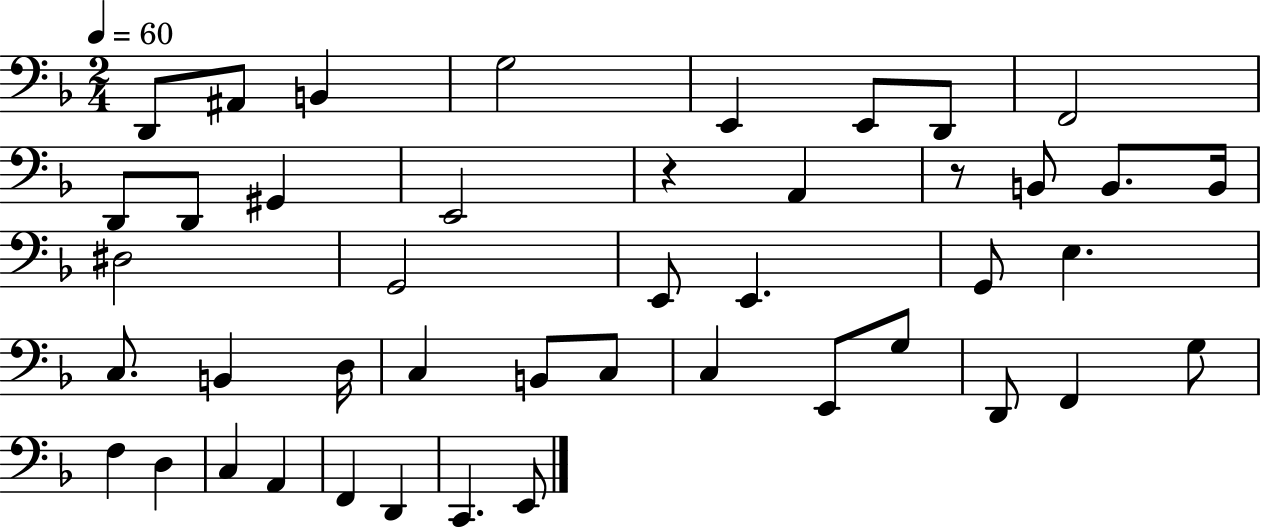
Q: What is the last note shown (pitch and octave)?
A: E2